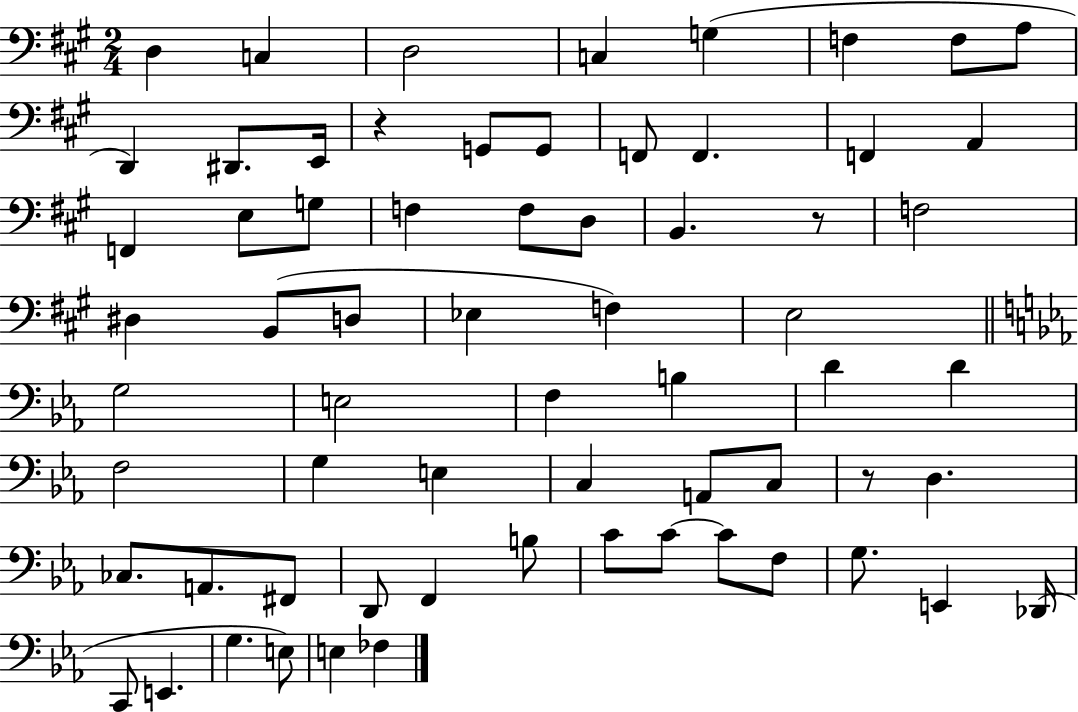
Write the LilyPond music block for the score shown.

{
  \clef bass
  \numericTimeSignature
  \time 2/4
  \key a \major
  d4 c4 | d2 | c4 g4( | f4 f8 a8 | \break d,4) dis,8. e,16 | r4 g,8 g,8 | f,8 f,4. | f,4 a,4 | \break f,4 e8 g8 | f4 f8 d8 | b,4. r8 | f2 | \break dis4 b,8( d8 | ees4 f4) | e2 | \bar "||" \break \key ees \major g2 | e2 | f4 b4 | d'4 d'4 | \break f2 | g4 e4 | c4 a,8 c8 | r8 d4. | \break ces8. a,8. fis,8 | d,8 f,4 b8 | c'8 c'8~ c'8 f8 | g8. e,4 des,16( | \break c,8 e,4. | g4. e8) | e4 fes4 | \bar "|."
}